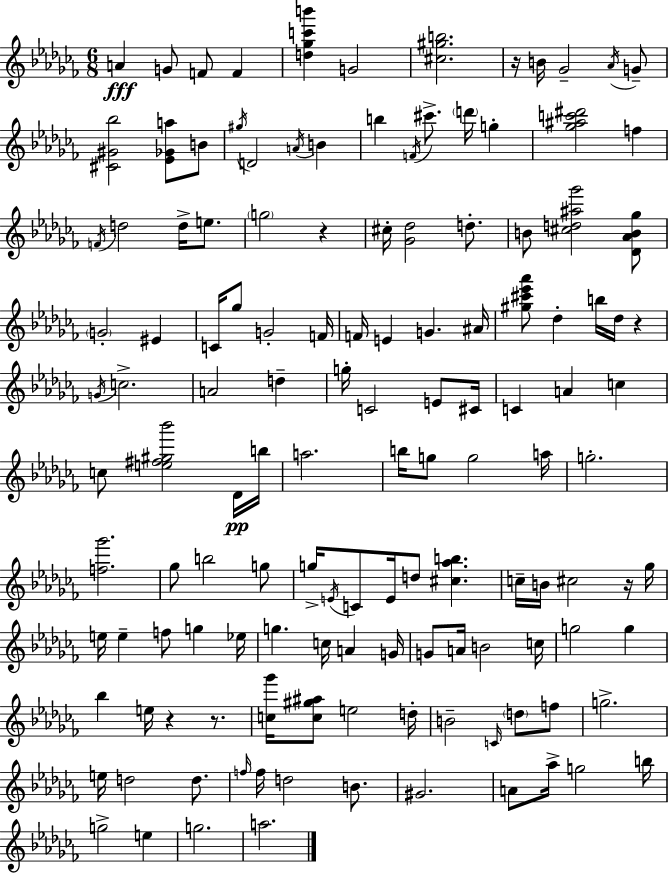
A4/q G4/e F4/e F4/q [D5,Gb5,C6,B6]/q G4/h [C#5,G#5,B5]/h. R/s B4/s Gb4/h {Ab4/s} G4/e [C#4,G#4,Bb5]/h [Eb4,Gb4,A5]/e B4/e {G#5/s} D4/h {A4/s} B4/q B5/q {F4/s} C#6/e. D6/s G5/q [Gb5,A#5,C6,D#6]/h F5/q {F4/s} D5/h D5/s E5/e. G5/h R/q C#5/s [Gb4,Db5]/h D5/e. B4/e [C#5,D5,A#5,Gb6]/h [Db4,Ab4,B4,Gb5]/e G4/h E#4/q C4/s Gb5/e G4/h F4/s F4/s E4/q G4/q. A#4/s [G#5,C#6,Eb6,Ab6]/e Db5/q B5/s Db5/s R/q {G4/s} C5/h. A4/h D5/q G5/s C4/h E4/e C#4/s C4/q A4/q C5/q C5/e [E5,F#5,G#5,Bb6]/h Db4/s B5/s A5/h. B5/s G5/e G5/h A5/s G5/h. [F5,Gb6]/h. Gb5/e B5/h G5/e G5/s {E4/s} C4/e E4/s D5/e [C#5,Ab5,B5]/q. C5/s B4/s C#5/h R/s Gb5/s E5/s E5/q F5/e G5/q Eb5/s G5/q. C5/s A4/q G4/s G4/e A4/s B4/h C5/s G5/h G5/q Bb5/q E5/s R/q R/e. [C5,Gb6]/s [C5,G#5,A#5]/e E5/h D5/s B4/h {C4/s} D5/e F5/e G5/h. E5/s D5/h D5/e. {F5/s} F5/s D5/h B4/e. G#4/h. A4/e Ab5/s G5/h B5/s G5/h E5/q G5/h. A5/h.